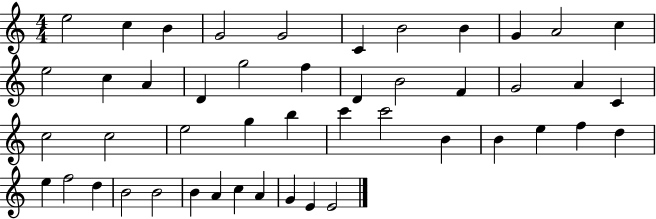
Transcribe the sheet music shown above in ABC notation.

X:1
T:
M:4/4
L:1/8
K:C
e4 c2 B2 | G4 G4 | C2 B4 B2 | G2 A4 c2 |
e4 c2 A2 | D2 g4 f2 | D2 B4 F2 | G4 A2 C2 |
c4 c4 | e4 g2 b2 | c'2 c'4 B2 | B2 e2 f2 d2 |
e2 f4 d2 | B4 B4 | B2 A2 c2 A2 | G2 E2 E4 |]